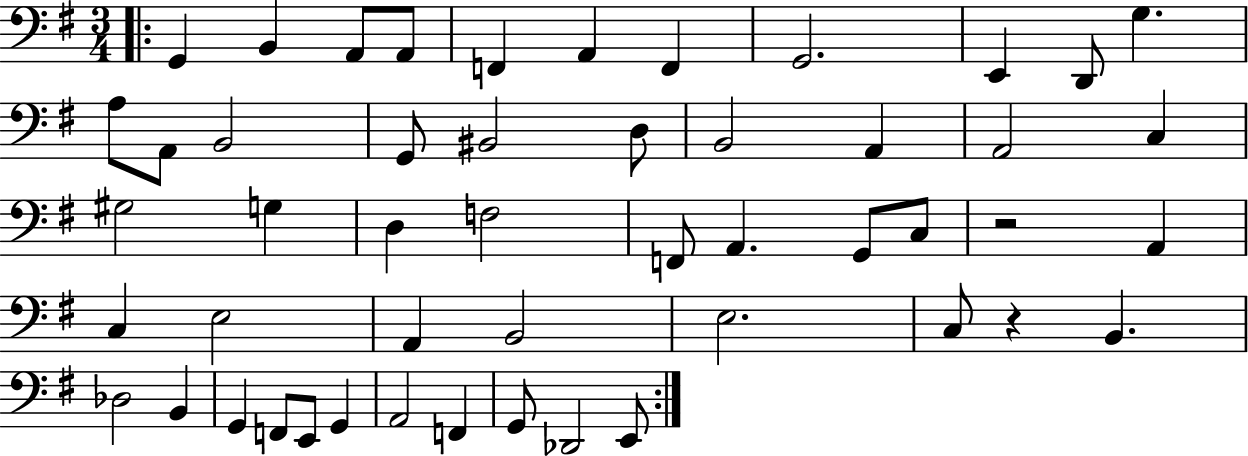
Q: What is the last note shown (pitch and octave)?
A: E2